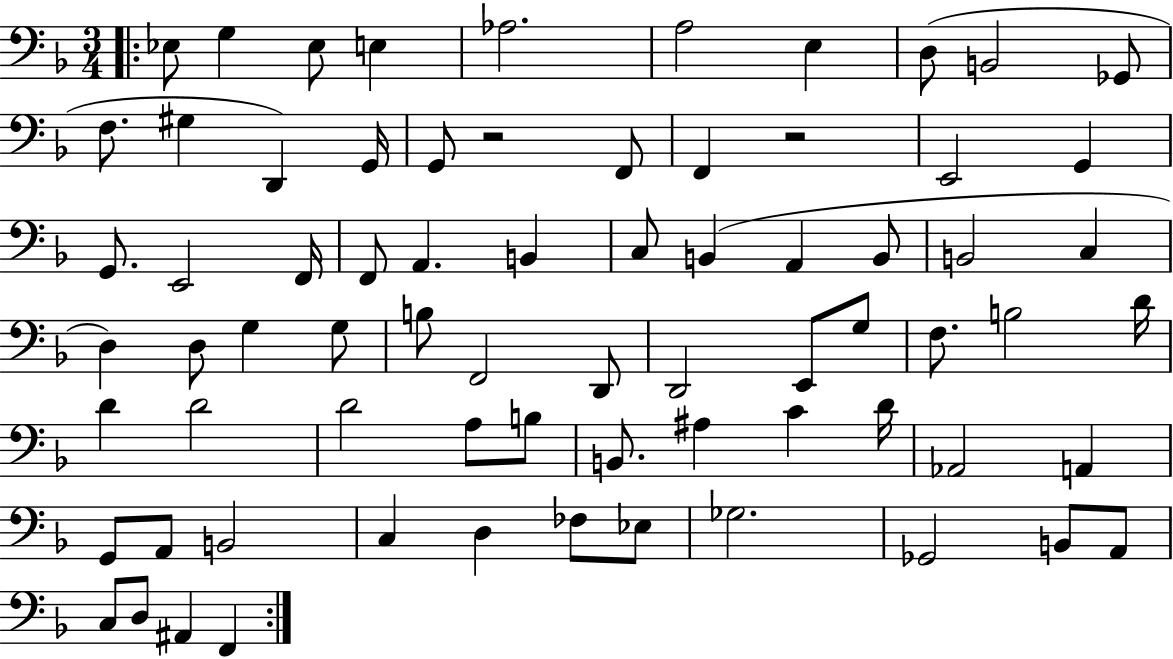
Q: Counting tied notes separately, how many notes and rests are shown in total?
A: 72